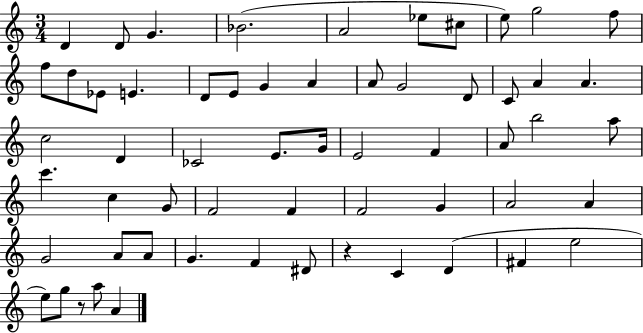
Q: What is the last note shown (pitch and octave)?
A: A4